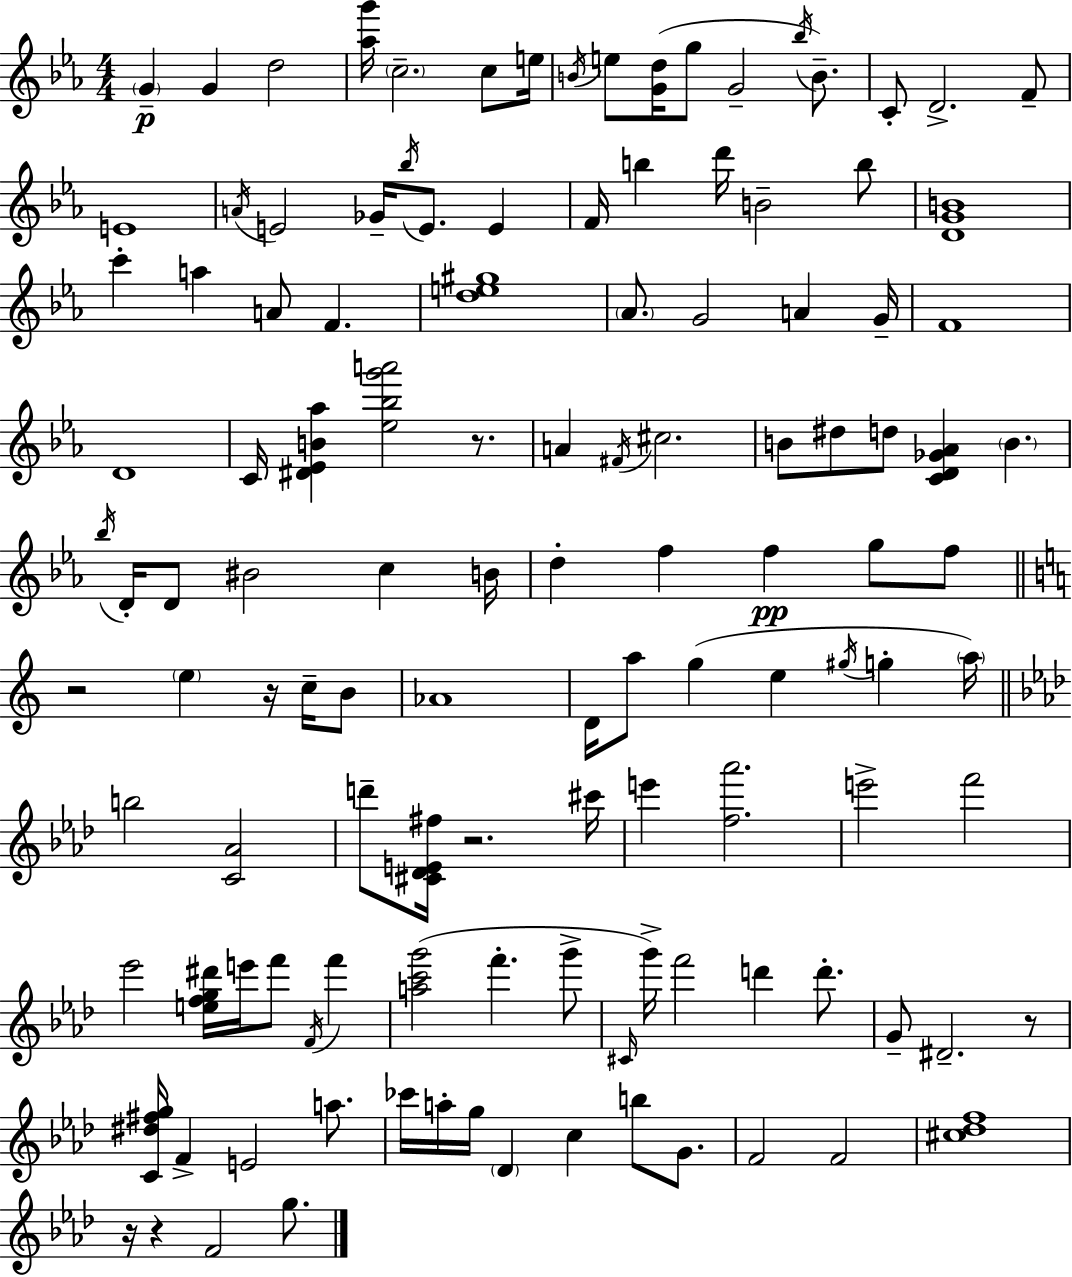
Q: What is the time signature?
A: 4/4